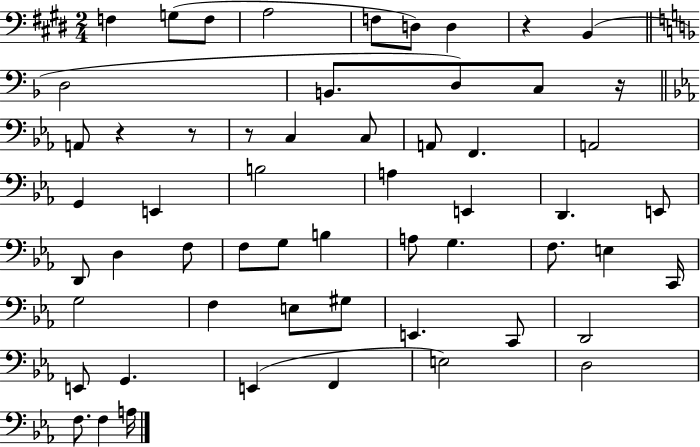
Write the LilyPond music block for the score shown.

{
  \clef bass
  \numericTimeSignature
  \time 2/4
  \key e \major
  f4 g8( f8 | a2 | f8 d8) d4 | r4 b,4( | \break \bar "||" \break \key d \minor d2 | b,8. d8) c8 r16 | \bar "||" \break \key ees \major a,8 r4 r8 | r8 c4 c8 | a,8 f,4. | a,2 | \break g,4 e,4 | b2 | a4 e,4 | d,4. e,8 | \break d,8 d4 f8 | f8 g8 b4 | a8 g4. | f8. e4 c,16 | \break g2 | f4 e8 gis8 | e,4. c,8 | d,2 | \break e,8 g,4. | e,4( f,4 | e2) | d2 | \break f8. f4 a16 | \bar "|."
}